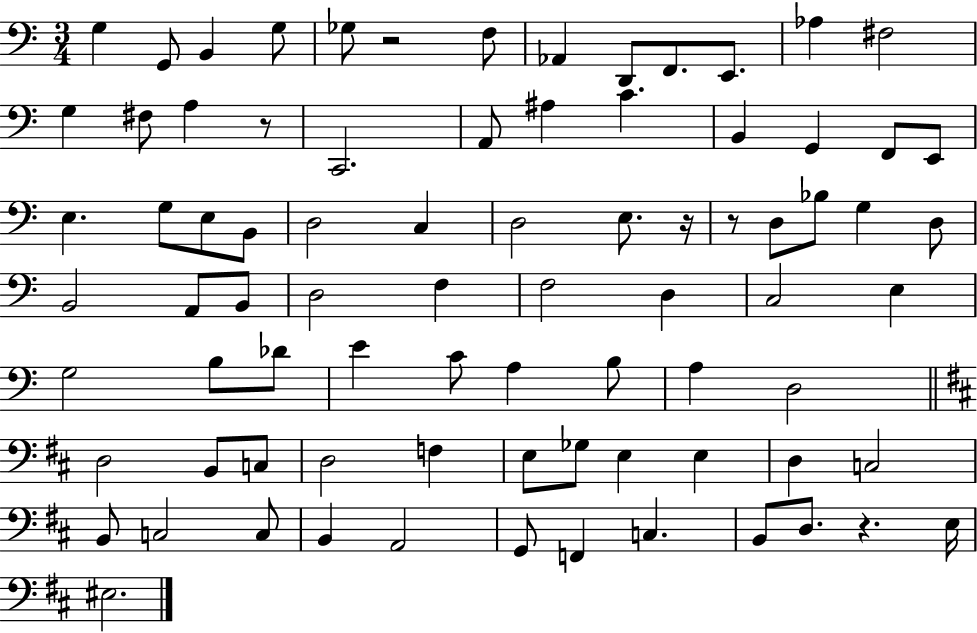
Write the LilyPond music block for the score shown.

{
  \clef bass
  \numericTimeSignature
  \time 3/4
  \key c \major
  g4 g,8 b,4 g8 | ges8 r2 f8 | aes,4 d,8 f,8. e,8. | aes4 fis2 | \break g4 fis8 a4 r8 | c,2. | a,8 ais4 c'4. | b,4 g,4 f,8 e,8 | \break e4. g8 e8 b,8 | d2 c4 | d2 e8. r16 | r8 d8 bes8 g4 d8 | \break b,2 a,8 b,8 | d2 f4 | f2 d4 | c2 e4 | \break g2 b8 des'8 | e'4 c'8 a4 b8 | a4 d2 | \bar "||" \break \key b \minor d2 b,8 c8 | d2 f4 | e8 ges8 e4 e4 | d4 c2 | \break b,8 c2 c8 | b,4 a,2 | g,8 f,4 c4. | b,8 d8. r4. e16 | \break eis2. | \bar "|."
}